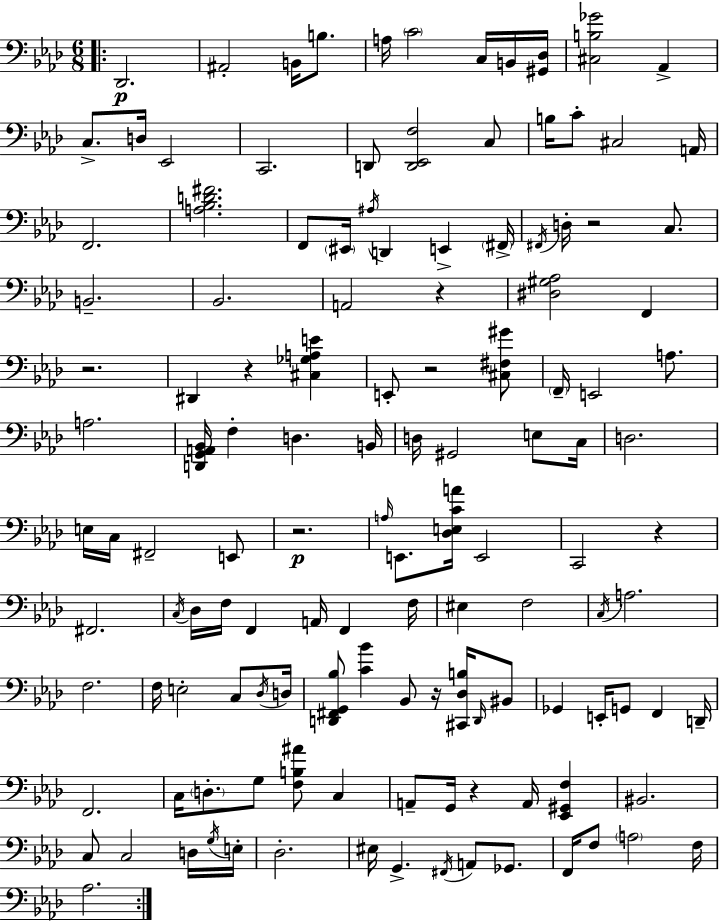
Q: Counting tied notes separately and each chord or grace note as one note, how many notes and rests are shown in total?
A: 129